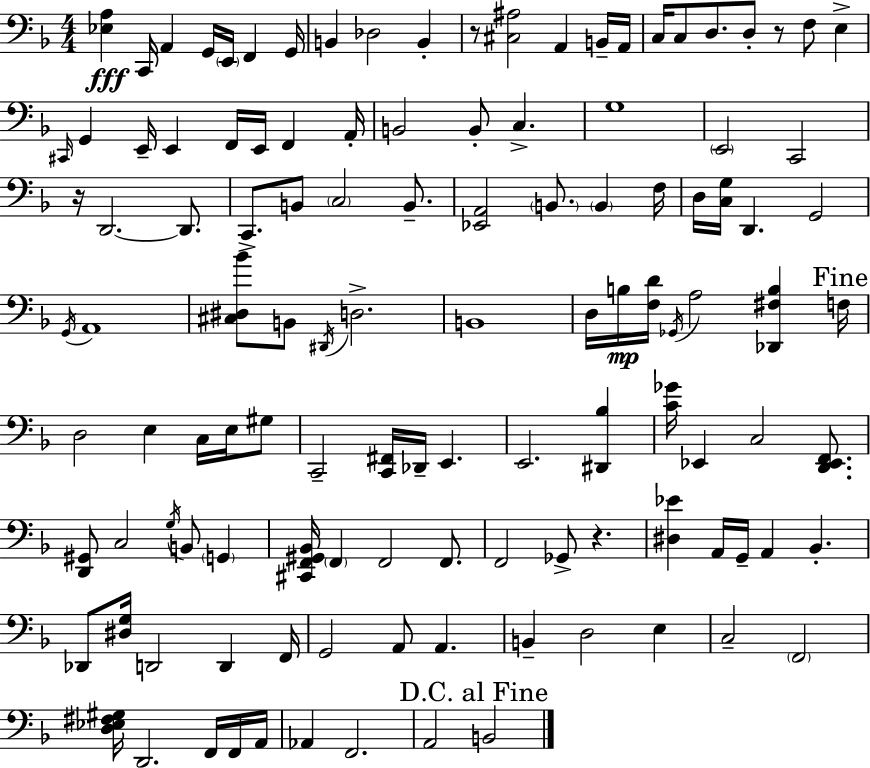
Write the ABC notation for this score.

X:1
T:
M:4/4
L:1/8
K:F clef=bass
!fff![_E,A,]2 C,,/2 A,,2 G,,/2 =E,,/2 F,,2 G,,/2 | =B,,2 _D,4 .=B,,2 | z [^C,^A,]4 =A,,2 !tenuto!=B,,/2 =A,,/2 | C,/2 C, D,3/2 .D, z F, !accent!E,2 |
{^C,,/2} G,,2 !tenuto!E,,/2 E,,2 F,,/2 E,,/2 F,,2 .A,,/2 | =B,,4 .=B,, !accent!C,3 | G,8 | E,,4 C,,4 |
z/2 D,,6- D,,3/2 | !accent!C,,3/2 =B,, C,4 !tenuto!=B,,3/2 | [_E,,A,,]4 =B,,3/2 =B,,2 F,/2 | D,/2 [C,G,]/2 D,,3 G,,4 |
{/G,,/2} A,,8 | [^C,^D,B] =B,, {/^D,,/2} !accent!=D,6 | =B,,8 | D,/2 !mp!=B,/2 [F,D]/2 {/_G,,/2} A,4 [_D,,^F,=B,]2 =F,/2 "^Fine"|
D,4 E,2 C,/2 E,/2 ^G, | !tenuto!C,,4 [C,,^F,,]/2 !tenuto!_D,,/2 E,,3 | E,,6 [^D,,B,]2 | [C_G]/2 _E,,2 C,4 [D,,_E,,F,,]3/2 |
[D,,^G,,] C,4 {/=G,/2} =B,, =G,,2 | [^C,,F,,^G,,B,,]/2 F,,2 F,,4 F,,3/2 | F,,4 !accent!_G,, z3 | [^D,_E]2 A,,/2 !tenuto!G,,/2 A,,2 .B,,3 |
_D,, [^D,G,]/2 =D,,4 =D,,2 F,,/2 | G,,4 A,, A,,3 | !tenuto!=B,,2 D,4 E,2 | !tenuto!C,4 F,,4 |
[D,_E,^F,^G,]/2 D,,6 =F,,/2 =F,,/2 A,,/2 | _A,,2 F,,6 | A,,4 =B,,4 "^D.C. al Fine"|]